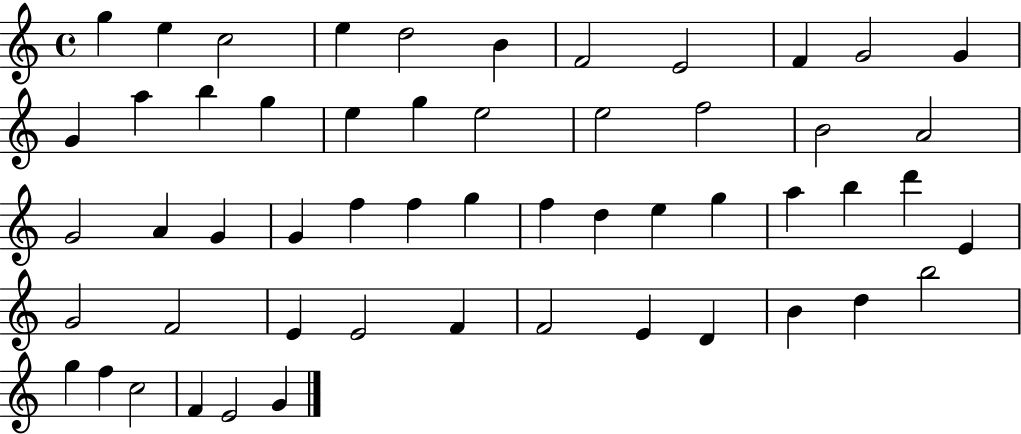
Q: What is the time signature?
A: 4/4